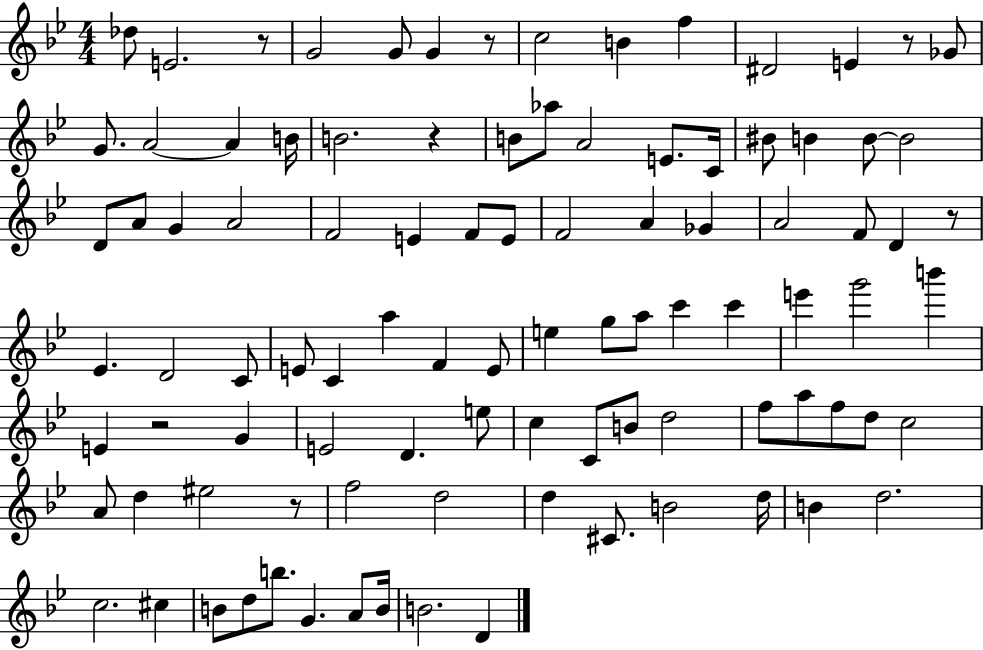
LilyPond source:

{
  \clef treble
  \numericTimeSignature
  \time 4/4
  \key bes \major
  des''8 e'2. r8 | g'2 g'8 g'4 r8 | c''2 b'4 f''4 | dis'2 e'4 r8 ges'8 | \break g'8. a'2~ a'4 b'16 | b'2. r4 | b'8 aes''8 a'2 e'8. c'16 | bis'8 b'4 b'8~ b'2 | \break d'8 a'8 g'4 a'2 | f'2 e'4 f'8 e'8 | f'2 a'4 ges'4 | a'2 f'8 d'4 r8 | \break ees'4. d'2 c'8 | e'8 c'4 a''4 f'4 e'8 | e''4 g''8 a''8 c'''4 c'''4 | e'''4 g'''2 b'''4 | \break e'4 r2 g'4 | e'2 d'4. e''8 | c''4 c'8 b'8 d''2 | f''8 a''8 f''8 d''8 c''2 | \break a'8 d''4 eis''2 r8 | f''2 d''2 | d''4 cis'8. b'2 d''16 | b'4 d''2. | \break c''2. cis''4 | b'8 d''8 b''8. g'4. a'8 b'16 | b'2. d'4 | \bar "|."
}